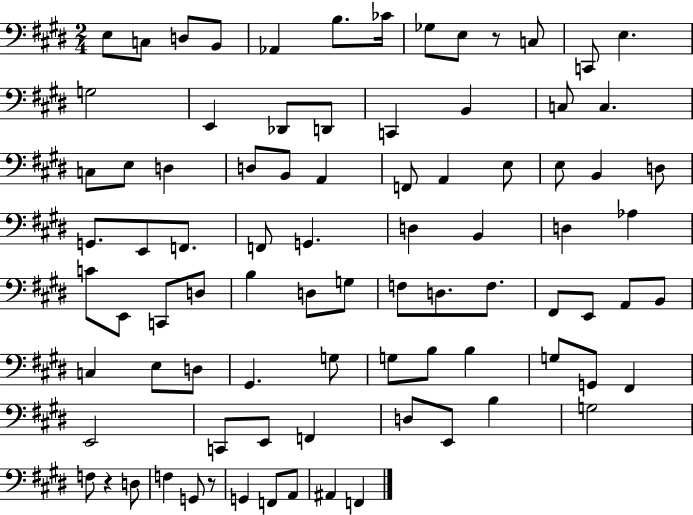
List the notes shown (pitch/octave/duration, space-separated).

E3/e C3/e D3/e B2/e Ab2/q B3/e. Cb4/s Gb3/e E3/e R/e C3/e C2/e E3/q. G3/h E2/q Db2/e D2/e C2/q B2/q C3/e C3/q. C3/e E3/e D3/q D3/e B2/e A2/q F2/e A2/q E3/e E3/e B2/q D3/e G2/e. E2/e F2/e. F2/e G2/q. D3/q B2/q D3/q Ab3/q C4/e E2/e C2/e D3/e B3/q D3/e G3/e F3/e D3/e. F3/e. F#2/e E2/e A2/e B2/e C3/q E3/e D3/e G#2/q. G3/e G3/e B3/e B3/q G3/e G2/e F#2/q E2/h C2/e E2/e F2/q D3/e E2/e B3/q G3/h F3/e R/q D3/e F3/q G2/e R/e G2/q F2/e A2/e A#2/q F2/q